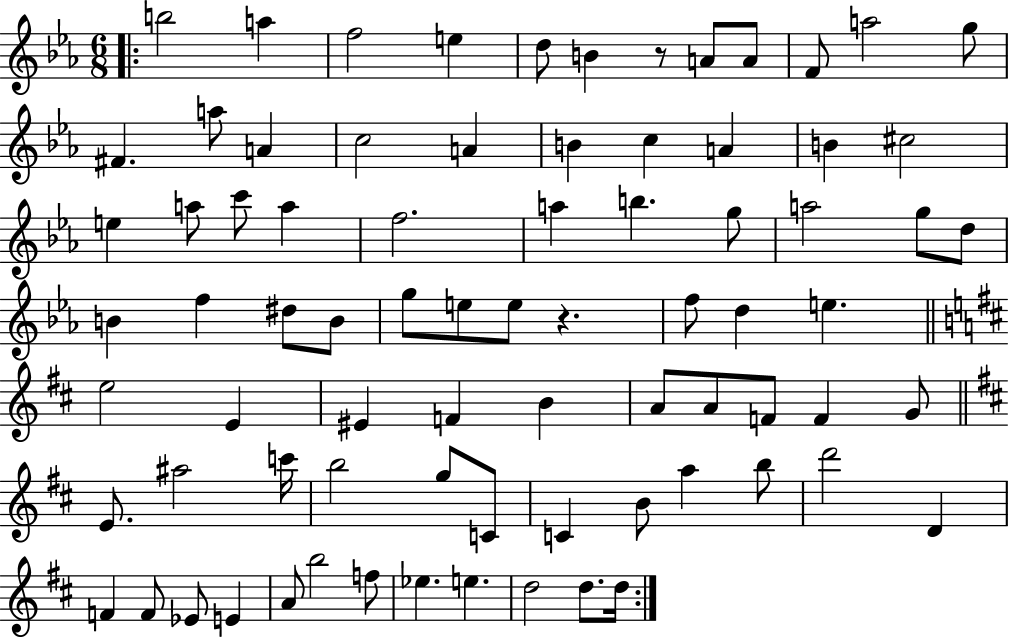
B5/h A5/q F5/h E5/q D5/e B4/q R/e A4/e A4/e F4/e A5/h G5/e F#4/q. A5/e A4/q C5/h A4/q B4/q C5/q A4/q B4/q C#5/h E5/q A5/e C6/e A5/q F5/h. A5/q B5/q. G5/e A5/h G5/e D5/e B4/q F5/q D#5/e B4/e G5/e E5/e E5/e R/q. F5/e D5/q E5/q. E5/h E4/q E#4/q F4/q B4/q A4/e A4/e F4/e F4/q G4/e E4/e. A#5/h C6/s B5/h G5/e C4/e C4/q B4/e A5/q B5/e D6/h D4/q F4/q F4/e Eb4/e E4/q A4/e B5/h F5/e Eb5/q. E5/q. D5/h D5/e. D5/s